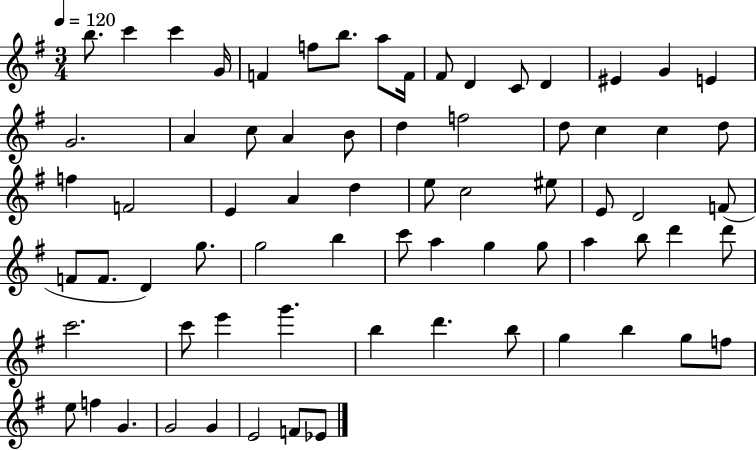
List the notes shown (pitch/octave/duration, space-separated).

B5/e. C6/q C6/q G4/s F4/q F5/e B5/e. A5/e F4/s F#4/e D4/q C4/e D4/q E#4/q G4/q E4/q G4/h. A4/q C5/e A4/q B4/e D5/q F5/h D5/e C5/q C5/q D5/e F5/q F4/h E4/q A4/q D5/q E5/e C5/h E#5/e E4/e D4/h F4/e F4/e F4/e. D4/q G5/e. G5/h B5/q C6/e A5/q G5/q G5/e A5/q B5/e D6/q D6/e C6/h. C6/e E6/q G6/q. B5/q D6/q. B5/e G5/q B5/q G5/e F5/e E5/e F5/q G4/q. G4/h G4/q E4/h F4/e Eb4/e